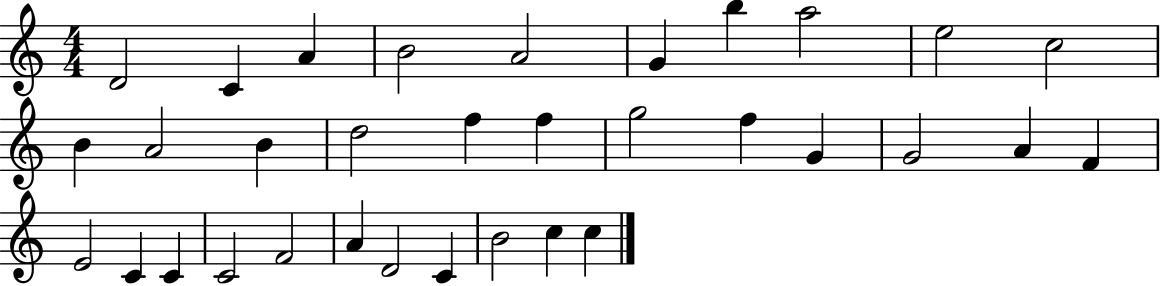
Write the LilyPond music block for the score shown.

{
  \clef treble
  \numericTimeSignature
  \time 4/4
  \key c \major
  d'2 c'4 a'4 | b'2 a'2 | g'4 b''4 a''2 | e''2 c''2 | \break b'4 a'2 b'4 | d''2 f''4 f''4 | g''2 f''4 g'4 | g'2 a'4 f'4 | \break e'2 c'4 c'4 | c'2 f'2 | a'4 d'2 c'4 | b'2 c''4 c''4 | \break \bar "|."
}